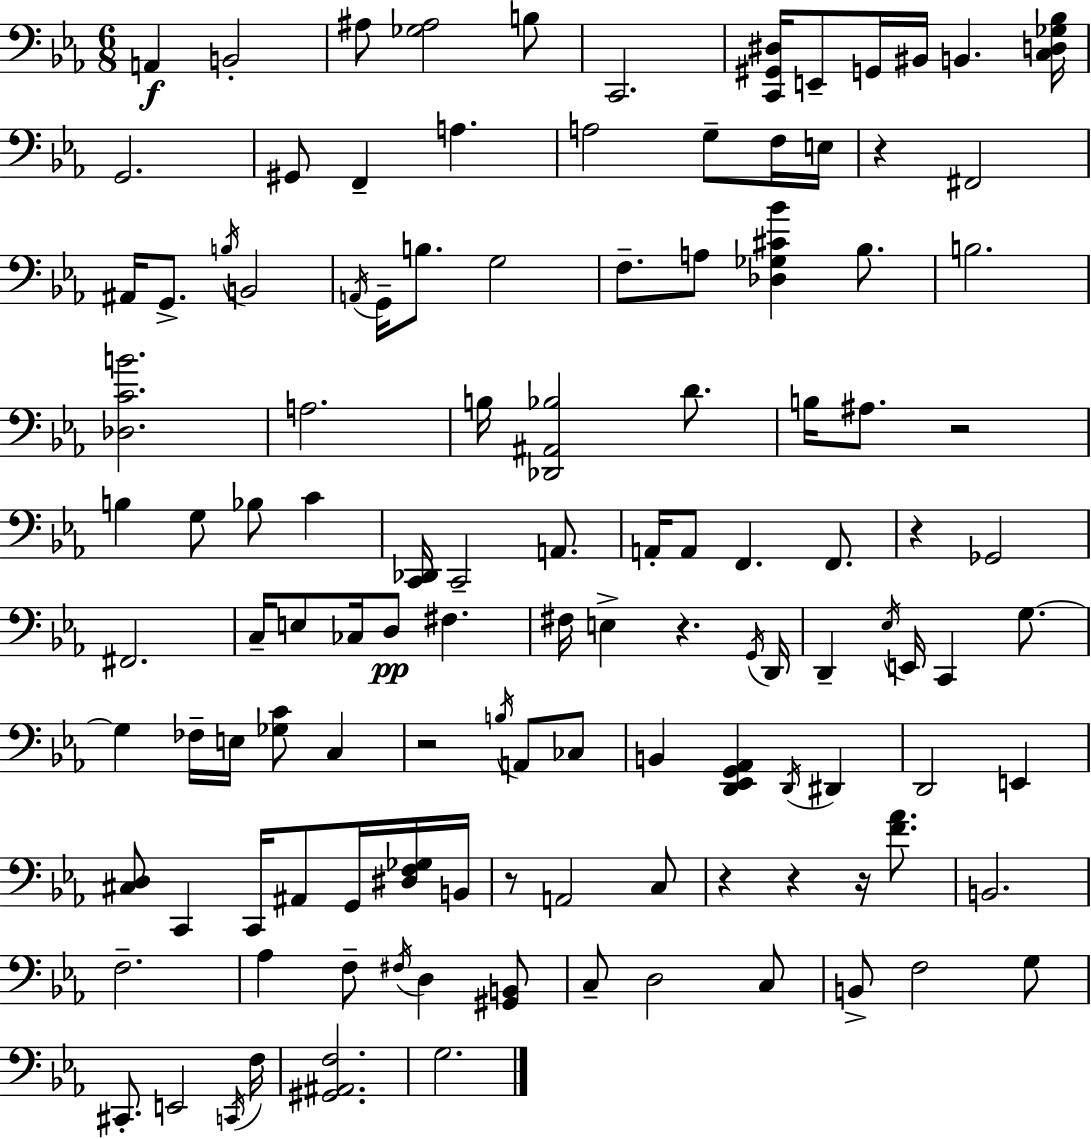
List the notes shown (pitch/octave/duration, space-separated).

A2/q B2/h A#3/e [Gb3,A#3]/h B3/e C2/h. [C2,G#2,D#3]/s E2/e G2/s B#2/s B2/q. [C3,D3,Gb3,Bb3]/s G2/h. G#2/e F2/q A3/q. A3/h G3/e F3/s E3/s R/q F#2/h A#2/s G2/e. {B3/s} B2/h {A2/s} G2/s B3/e. G3/h F3/e. A3/e [Db3,Gb3,C#4,Bb4]/q Bb3/e. B3/h. [Db3,C4,B4]/h. A3/h. B3/s [Db2,A#2,Bb3]/h D4/e. B3/s A#3/e. R/h B3/q G3/e Bb3/e C4/q [C2,Db2]/s C2/h A2/e. A2/s A2/e F2/q. F2/e. R/q Gb2/h F#2/h. C3/s E3/e Cb3/s D3/e F#3/q. F#3/s E3/q R/q. {G2/s} D2/s D2/q {Eb3/s} E2/s C2/q G3/e. G3/q Fb3/s E3/s [Gb3,C4]/e C3/q R/h {B3/s} A2/e Cb3/e B2/q [D2,Eb2,G2,Ab2]/q {D2/s} D#2/q D2/h E2/q [C#3,D3]/e C2/q C2/s A#2/e G2/s [D#3,F3,Gb3]/s B2/s R/e A2/h C3/e R/q R/q R/s [F4,Ab4]/e. B2/h. F3/h. Ab3/q F3/e {F#3/s} D3/q [G#2,B2]/e C3/e D3/h C3/e B2/e F3/h G3/e C#2/e. E2/h {C2/s} F3/s [G#2,A#2,F3]/h. G3/h.